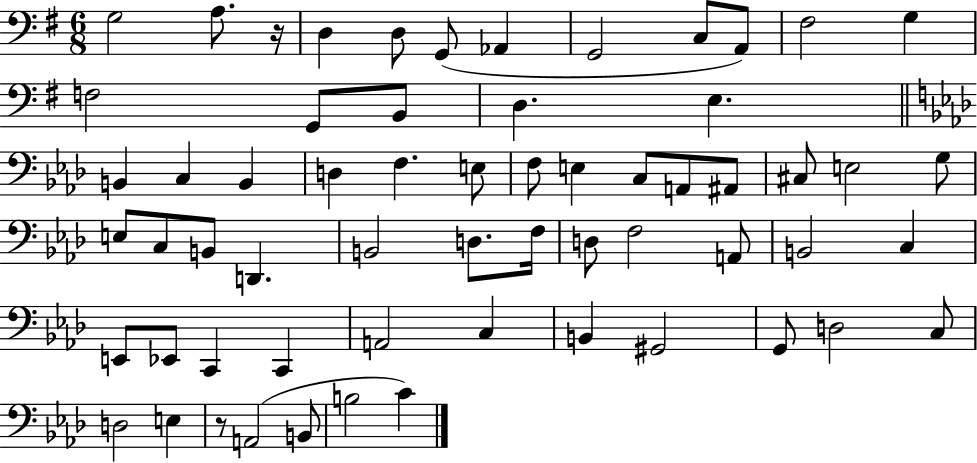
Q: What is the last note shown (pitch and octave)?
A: C4